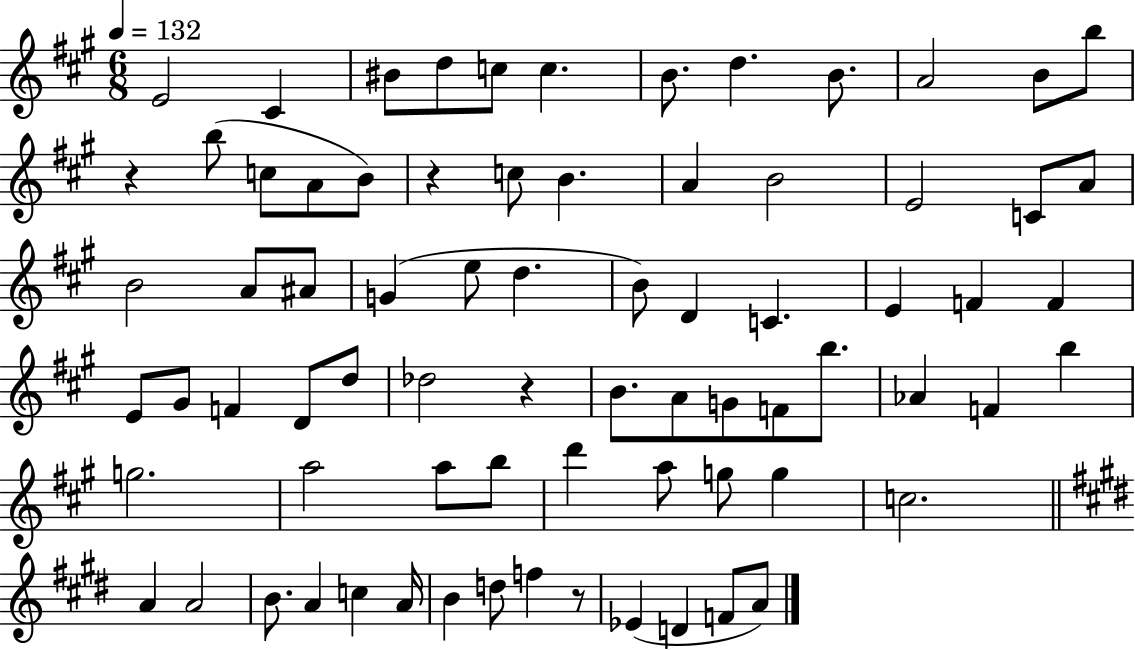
E4/h C#4/q B#4/e D5/e C5/e C5/q. B4/e. D5/q. B4/e. A4/h B4/e B5/e R/q B5/e C5/e A4/e B4/e R/q C5/e B4/q. A4/q B4/h E4/h C4/e A4/e B4/h A4/e A#4/e G4/q E5/e D5/q. B4/e D4/q C4/q. E4/q F4/q F4/q E4/e G#4/e F4/q D4/e D5/e Db5/h R/q B4/e. A4/e G4/e F4/e B5/e. Ab4/q F4/q B5/q G5/h. A5/h A5/e B5/e D6/q A5/e G5/e G5/q C5/h. A4/q A4/h B4/e. A4/q C5/q A4/s B4/q D5/e F5/q R/e Eb4/q D4/q F4/e A4/e